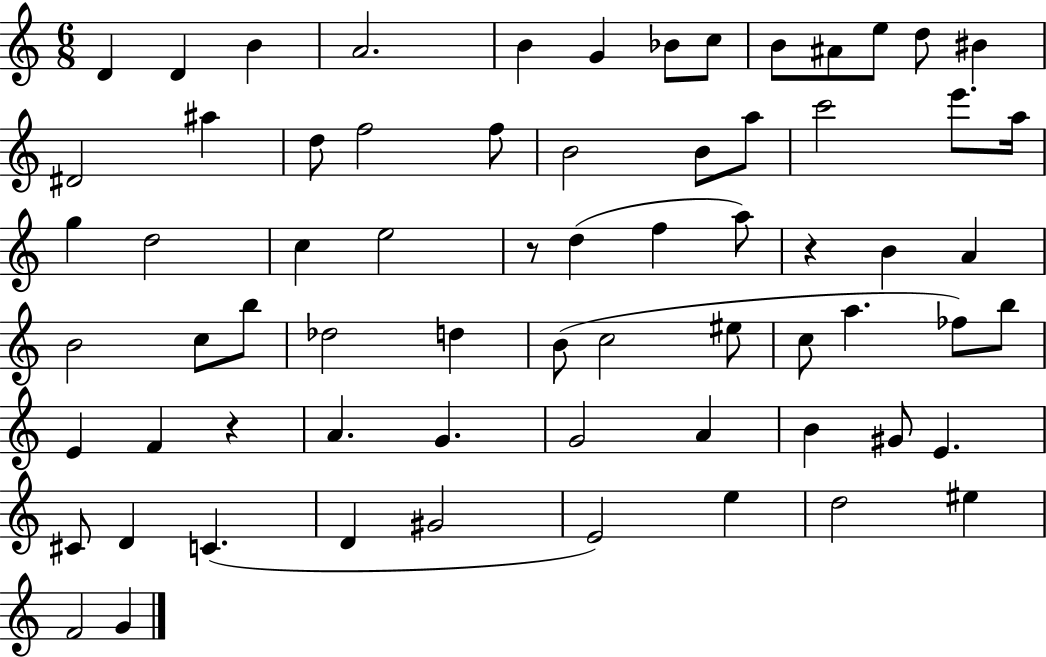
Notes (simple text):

D4/q D4/q B4/q A4/h. B4/q G4/q Bb4/e C5/e B4/e A#4/e E5/e D5/e B#4/q D#4/h A#5/q D5/e F5/h F5/e B4/h B4/e A5/e C6/h E6/e. A5/s G5/q D5/h C5/q E5/h R/e D5/q F5/q A5/e R/q B4/q A4/q B4/h C5/e B5/e Db5/h D5/q B4/e C5/h E#5/e C5/e A5/q. Fb5/e B5/e E4/q F4/q R/q A4/q. G4/q. G4/h A4/q B4/q G#4/e E4/q. C#4/e D4/q C4/q. D4/q G#4/h E4/h E5/q D5/h E#5/q F4/h G4/q